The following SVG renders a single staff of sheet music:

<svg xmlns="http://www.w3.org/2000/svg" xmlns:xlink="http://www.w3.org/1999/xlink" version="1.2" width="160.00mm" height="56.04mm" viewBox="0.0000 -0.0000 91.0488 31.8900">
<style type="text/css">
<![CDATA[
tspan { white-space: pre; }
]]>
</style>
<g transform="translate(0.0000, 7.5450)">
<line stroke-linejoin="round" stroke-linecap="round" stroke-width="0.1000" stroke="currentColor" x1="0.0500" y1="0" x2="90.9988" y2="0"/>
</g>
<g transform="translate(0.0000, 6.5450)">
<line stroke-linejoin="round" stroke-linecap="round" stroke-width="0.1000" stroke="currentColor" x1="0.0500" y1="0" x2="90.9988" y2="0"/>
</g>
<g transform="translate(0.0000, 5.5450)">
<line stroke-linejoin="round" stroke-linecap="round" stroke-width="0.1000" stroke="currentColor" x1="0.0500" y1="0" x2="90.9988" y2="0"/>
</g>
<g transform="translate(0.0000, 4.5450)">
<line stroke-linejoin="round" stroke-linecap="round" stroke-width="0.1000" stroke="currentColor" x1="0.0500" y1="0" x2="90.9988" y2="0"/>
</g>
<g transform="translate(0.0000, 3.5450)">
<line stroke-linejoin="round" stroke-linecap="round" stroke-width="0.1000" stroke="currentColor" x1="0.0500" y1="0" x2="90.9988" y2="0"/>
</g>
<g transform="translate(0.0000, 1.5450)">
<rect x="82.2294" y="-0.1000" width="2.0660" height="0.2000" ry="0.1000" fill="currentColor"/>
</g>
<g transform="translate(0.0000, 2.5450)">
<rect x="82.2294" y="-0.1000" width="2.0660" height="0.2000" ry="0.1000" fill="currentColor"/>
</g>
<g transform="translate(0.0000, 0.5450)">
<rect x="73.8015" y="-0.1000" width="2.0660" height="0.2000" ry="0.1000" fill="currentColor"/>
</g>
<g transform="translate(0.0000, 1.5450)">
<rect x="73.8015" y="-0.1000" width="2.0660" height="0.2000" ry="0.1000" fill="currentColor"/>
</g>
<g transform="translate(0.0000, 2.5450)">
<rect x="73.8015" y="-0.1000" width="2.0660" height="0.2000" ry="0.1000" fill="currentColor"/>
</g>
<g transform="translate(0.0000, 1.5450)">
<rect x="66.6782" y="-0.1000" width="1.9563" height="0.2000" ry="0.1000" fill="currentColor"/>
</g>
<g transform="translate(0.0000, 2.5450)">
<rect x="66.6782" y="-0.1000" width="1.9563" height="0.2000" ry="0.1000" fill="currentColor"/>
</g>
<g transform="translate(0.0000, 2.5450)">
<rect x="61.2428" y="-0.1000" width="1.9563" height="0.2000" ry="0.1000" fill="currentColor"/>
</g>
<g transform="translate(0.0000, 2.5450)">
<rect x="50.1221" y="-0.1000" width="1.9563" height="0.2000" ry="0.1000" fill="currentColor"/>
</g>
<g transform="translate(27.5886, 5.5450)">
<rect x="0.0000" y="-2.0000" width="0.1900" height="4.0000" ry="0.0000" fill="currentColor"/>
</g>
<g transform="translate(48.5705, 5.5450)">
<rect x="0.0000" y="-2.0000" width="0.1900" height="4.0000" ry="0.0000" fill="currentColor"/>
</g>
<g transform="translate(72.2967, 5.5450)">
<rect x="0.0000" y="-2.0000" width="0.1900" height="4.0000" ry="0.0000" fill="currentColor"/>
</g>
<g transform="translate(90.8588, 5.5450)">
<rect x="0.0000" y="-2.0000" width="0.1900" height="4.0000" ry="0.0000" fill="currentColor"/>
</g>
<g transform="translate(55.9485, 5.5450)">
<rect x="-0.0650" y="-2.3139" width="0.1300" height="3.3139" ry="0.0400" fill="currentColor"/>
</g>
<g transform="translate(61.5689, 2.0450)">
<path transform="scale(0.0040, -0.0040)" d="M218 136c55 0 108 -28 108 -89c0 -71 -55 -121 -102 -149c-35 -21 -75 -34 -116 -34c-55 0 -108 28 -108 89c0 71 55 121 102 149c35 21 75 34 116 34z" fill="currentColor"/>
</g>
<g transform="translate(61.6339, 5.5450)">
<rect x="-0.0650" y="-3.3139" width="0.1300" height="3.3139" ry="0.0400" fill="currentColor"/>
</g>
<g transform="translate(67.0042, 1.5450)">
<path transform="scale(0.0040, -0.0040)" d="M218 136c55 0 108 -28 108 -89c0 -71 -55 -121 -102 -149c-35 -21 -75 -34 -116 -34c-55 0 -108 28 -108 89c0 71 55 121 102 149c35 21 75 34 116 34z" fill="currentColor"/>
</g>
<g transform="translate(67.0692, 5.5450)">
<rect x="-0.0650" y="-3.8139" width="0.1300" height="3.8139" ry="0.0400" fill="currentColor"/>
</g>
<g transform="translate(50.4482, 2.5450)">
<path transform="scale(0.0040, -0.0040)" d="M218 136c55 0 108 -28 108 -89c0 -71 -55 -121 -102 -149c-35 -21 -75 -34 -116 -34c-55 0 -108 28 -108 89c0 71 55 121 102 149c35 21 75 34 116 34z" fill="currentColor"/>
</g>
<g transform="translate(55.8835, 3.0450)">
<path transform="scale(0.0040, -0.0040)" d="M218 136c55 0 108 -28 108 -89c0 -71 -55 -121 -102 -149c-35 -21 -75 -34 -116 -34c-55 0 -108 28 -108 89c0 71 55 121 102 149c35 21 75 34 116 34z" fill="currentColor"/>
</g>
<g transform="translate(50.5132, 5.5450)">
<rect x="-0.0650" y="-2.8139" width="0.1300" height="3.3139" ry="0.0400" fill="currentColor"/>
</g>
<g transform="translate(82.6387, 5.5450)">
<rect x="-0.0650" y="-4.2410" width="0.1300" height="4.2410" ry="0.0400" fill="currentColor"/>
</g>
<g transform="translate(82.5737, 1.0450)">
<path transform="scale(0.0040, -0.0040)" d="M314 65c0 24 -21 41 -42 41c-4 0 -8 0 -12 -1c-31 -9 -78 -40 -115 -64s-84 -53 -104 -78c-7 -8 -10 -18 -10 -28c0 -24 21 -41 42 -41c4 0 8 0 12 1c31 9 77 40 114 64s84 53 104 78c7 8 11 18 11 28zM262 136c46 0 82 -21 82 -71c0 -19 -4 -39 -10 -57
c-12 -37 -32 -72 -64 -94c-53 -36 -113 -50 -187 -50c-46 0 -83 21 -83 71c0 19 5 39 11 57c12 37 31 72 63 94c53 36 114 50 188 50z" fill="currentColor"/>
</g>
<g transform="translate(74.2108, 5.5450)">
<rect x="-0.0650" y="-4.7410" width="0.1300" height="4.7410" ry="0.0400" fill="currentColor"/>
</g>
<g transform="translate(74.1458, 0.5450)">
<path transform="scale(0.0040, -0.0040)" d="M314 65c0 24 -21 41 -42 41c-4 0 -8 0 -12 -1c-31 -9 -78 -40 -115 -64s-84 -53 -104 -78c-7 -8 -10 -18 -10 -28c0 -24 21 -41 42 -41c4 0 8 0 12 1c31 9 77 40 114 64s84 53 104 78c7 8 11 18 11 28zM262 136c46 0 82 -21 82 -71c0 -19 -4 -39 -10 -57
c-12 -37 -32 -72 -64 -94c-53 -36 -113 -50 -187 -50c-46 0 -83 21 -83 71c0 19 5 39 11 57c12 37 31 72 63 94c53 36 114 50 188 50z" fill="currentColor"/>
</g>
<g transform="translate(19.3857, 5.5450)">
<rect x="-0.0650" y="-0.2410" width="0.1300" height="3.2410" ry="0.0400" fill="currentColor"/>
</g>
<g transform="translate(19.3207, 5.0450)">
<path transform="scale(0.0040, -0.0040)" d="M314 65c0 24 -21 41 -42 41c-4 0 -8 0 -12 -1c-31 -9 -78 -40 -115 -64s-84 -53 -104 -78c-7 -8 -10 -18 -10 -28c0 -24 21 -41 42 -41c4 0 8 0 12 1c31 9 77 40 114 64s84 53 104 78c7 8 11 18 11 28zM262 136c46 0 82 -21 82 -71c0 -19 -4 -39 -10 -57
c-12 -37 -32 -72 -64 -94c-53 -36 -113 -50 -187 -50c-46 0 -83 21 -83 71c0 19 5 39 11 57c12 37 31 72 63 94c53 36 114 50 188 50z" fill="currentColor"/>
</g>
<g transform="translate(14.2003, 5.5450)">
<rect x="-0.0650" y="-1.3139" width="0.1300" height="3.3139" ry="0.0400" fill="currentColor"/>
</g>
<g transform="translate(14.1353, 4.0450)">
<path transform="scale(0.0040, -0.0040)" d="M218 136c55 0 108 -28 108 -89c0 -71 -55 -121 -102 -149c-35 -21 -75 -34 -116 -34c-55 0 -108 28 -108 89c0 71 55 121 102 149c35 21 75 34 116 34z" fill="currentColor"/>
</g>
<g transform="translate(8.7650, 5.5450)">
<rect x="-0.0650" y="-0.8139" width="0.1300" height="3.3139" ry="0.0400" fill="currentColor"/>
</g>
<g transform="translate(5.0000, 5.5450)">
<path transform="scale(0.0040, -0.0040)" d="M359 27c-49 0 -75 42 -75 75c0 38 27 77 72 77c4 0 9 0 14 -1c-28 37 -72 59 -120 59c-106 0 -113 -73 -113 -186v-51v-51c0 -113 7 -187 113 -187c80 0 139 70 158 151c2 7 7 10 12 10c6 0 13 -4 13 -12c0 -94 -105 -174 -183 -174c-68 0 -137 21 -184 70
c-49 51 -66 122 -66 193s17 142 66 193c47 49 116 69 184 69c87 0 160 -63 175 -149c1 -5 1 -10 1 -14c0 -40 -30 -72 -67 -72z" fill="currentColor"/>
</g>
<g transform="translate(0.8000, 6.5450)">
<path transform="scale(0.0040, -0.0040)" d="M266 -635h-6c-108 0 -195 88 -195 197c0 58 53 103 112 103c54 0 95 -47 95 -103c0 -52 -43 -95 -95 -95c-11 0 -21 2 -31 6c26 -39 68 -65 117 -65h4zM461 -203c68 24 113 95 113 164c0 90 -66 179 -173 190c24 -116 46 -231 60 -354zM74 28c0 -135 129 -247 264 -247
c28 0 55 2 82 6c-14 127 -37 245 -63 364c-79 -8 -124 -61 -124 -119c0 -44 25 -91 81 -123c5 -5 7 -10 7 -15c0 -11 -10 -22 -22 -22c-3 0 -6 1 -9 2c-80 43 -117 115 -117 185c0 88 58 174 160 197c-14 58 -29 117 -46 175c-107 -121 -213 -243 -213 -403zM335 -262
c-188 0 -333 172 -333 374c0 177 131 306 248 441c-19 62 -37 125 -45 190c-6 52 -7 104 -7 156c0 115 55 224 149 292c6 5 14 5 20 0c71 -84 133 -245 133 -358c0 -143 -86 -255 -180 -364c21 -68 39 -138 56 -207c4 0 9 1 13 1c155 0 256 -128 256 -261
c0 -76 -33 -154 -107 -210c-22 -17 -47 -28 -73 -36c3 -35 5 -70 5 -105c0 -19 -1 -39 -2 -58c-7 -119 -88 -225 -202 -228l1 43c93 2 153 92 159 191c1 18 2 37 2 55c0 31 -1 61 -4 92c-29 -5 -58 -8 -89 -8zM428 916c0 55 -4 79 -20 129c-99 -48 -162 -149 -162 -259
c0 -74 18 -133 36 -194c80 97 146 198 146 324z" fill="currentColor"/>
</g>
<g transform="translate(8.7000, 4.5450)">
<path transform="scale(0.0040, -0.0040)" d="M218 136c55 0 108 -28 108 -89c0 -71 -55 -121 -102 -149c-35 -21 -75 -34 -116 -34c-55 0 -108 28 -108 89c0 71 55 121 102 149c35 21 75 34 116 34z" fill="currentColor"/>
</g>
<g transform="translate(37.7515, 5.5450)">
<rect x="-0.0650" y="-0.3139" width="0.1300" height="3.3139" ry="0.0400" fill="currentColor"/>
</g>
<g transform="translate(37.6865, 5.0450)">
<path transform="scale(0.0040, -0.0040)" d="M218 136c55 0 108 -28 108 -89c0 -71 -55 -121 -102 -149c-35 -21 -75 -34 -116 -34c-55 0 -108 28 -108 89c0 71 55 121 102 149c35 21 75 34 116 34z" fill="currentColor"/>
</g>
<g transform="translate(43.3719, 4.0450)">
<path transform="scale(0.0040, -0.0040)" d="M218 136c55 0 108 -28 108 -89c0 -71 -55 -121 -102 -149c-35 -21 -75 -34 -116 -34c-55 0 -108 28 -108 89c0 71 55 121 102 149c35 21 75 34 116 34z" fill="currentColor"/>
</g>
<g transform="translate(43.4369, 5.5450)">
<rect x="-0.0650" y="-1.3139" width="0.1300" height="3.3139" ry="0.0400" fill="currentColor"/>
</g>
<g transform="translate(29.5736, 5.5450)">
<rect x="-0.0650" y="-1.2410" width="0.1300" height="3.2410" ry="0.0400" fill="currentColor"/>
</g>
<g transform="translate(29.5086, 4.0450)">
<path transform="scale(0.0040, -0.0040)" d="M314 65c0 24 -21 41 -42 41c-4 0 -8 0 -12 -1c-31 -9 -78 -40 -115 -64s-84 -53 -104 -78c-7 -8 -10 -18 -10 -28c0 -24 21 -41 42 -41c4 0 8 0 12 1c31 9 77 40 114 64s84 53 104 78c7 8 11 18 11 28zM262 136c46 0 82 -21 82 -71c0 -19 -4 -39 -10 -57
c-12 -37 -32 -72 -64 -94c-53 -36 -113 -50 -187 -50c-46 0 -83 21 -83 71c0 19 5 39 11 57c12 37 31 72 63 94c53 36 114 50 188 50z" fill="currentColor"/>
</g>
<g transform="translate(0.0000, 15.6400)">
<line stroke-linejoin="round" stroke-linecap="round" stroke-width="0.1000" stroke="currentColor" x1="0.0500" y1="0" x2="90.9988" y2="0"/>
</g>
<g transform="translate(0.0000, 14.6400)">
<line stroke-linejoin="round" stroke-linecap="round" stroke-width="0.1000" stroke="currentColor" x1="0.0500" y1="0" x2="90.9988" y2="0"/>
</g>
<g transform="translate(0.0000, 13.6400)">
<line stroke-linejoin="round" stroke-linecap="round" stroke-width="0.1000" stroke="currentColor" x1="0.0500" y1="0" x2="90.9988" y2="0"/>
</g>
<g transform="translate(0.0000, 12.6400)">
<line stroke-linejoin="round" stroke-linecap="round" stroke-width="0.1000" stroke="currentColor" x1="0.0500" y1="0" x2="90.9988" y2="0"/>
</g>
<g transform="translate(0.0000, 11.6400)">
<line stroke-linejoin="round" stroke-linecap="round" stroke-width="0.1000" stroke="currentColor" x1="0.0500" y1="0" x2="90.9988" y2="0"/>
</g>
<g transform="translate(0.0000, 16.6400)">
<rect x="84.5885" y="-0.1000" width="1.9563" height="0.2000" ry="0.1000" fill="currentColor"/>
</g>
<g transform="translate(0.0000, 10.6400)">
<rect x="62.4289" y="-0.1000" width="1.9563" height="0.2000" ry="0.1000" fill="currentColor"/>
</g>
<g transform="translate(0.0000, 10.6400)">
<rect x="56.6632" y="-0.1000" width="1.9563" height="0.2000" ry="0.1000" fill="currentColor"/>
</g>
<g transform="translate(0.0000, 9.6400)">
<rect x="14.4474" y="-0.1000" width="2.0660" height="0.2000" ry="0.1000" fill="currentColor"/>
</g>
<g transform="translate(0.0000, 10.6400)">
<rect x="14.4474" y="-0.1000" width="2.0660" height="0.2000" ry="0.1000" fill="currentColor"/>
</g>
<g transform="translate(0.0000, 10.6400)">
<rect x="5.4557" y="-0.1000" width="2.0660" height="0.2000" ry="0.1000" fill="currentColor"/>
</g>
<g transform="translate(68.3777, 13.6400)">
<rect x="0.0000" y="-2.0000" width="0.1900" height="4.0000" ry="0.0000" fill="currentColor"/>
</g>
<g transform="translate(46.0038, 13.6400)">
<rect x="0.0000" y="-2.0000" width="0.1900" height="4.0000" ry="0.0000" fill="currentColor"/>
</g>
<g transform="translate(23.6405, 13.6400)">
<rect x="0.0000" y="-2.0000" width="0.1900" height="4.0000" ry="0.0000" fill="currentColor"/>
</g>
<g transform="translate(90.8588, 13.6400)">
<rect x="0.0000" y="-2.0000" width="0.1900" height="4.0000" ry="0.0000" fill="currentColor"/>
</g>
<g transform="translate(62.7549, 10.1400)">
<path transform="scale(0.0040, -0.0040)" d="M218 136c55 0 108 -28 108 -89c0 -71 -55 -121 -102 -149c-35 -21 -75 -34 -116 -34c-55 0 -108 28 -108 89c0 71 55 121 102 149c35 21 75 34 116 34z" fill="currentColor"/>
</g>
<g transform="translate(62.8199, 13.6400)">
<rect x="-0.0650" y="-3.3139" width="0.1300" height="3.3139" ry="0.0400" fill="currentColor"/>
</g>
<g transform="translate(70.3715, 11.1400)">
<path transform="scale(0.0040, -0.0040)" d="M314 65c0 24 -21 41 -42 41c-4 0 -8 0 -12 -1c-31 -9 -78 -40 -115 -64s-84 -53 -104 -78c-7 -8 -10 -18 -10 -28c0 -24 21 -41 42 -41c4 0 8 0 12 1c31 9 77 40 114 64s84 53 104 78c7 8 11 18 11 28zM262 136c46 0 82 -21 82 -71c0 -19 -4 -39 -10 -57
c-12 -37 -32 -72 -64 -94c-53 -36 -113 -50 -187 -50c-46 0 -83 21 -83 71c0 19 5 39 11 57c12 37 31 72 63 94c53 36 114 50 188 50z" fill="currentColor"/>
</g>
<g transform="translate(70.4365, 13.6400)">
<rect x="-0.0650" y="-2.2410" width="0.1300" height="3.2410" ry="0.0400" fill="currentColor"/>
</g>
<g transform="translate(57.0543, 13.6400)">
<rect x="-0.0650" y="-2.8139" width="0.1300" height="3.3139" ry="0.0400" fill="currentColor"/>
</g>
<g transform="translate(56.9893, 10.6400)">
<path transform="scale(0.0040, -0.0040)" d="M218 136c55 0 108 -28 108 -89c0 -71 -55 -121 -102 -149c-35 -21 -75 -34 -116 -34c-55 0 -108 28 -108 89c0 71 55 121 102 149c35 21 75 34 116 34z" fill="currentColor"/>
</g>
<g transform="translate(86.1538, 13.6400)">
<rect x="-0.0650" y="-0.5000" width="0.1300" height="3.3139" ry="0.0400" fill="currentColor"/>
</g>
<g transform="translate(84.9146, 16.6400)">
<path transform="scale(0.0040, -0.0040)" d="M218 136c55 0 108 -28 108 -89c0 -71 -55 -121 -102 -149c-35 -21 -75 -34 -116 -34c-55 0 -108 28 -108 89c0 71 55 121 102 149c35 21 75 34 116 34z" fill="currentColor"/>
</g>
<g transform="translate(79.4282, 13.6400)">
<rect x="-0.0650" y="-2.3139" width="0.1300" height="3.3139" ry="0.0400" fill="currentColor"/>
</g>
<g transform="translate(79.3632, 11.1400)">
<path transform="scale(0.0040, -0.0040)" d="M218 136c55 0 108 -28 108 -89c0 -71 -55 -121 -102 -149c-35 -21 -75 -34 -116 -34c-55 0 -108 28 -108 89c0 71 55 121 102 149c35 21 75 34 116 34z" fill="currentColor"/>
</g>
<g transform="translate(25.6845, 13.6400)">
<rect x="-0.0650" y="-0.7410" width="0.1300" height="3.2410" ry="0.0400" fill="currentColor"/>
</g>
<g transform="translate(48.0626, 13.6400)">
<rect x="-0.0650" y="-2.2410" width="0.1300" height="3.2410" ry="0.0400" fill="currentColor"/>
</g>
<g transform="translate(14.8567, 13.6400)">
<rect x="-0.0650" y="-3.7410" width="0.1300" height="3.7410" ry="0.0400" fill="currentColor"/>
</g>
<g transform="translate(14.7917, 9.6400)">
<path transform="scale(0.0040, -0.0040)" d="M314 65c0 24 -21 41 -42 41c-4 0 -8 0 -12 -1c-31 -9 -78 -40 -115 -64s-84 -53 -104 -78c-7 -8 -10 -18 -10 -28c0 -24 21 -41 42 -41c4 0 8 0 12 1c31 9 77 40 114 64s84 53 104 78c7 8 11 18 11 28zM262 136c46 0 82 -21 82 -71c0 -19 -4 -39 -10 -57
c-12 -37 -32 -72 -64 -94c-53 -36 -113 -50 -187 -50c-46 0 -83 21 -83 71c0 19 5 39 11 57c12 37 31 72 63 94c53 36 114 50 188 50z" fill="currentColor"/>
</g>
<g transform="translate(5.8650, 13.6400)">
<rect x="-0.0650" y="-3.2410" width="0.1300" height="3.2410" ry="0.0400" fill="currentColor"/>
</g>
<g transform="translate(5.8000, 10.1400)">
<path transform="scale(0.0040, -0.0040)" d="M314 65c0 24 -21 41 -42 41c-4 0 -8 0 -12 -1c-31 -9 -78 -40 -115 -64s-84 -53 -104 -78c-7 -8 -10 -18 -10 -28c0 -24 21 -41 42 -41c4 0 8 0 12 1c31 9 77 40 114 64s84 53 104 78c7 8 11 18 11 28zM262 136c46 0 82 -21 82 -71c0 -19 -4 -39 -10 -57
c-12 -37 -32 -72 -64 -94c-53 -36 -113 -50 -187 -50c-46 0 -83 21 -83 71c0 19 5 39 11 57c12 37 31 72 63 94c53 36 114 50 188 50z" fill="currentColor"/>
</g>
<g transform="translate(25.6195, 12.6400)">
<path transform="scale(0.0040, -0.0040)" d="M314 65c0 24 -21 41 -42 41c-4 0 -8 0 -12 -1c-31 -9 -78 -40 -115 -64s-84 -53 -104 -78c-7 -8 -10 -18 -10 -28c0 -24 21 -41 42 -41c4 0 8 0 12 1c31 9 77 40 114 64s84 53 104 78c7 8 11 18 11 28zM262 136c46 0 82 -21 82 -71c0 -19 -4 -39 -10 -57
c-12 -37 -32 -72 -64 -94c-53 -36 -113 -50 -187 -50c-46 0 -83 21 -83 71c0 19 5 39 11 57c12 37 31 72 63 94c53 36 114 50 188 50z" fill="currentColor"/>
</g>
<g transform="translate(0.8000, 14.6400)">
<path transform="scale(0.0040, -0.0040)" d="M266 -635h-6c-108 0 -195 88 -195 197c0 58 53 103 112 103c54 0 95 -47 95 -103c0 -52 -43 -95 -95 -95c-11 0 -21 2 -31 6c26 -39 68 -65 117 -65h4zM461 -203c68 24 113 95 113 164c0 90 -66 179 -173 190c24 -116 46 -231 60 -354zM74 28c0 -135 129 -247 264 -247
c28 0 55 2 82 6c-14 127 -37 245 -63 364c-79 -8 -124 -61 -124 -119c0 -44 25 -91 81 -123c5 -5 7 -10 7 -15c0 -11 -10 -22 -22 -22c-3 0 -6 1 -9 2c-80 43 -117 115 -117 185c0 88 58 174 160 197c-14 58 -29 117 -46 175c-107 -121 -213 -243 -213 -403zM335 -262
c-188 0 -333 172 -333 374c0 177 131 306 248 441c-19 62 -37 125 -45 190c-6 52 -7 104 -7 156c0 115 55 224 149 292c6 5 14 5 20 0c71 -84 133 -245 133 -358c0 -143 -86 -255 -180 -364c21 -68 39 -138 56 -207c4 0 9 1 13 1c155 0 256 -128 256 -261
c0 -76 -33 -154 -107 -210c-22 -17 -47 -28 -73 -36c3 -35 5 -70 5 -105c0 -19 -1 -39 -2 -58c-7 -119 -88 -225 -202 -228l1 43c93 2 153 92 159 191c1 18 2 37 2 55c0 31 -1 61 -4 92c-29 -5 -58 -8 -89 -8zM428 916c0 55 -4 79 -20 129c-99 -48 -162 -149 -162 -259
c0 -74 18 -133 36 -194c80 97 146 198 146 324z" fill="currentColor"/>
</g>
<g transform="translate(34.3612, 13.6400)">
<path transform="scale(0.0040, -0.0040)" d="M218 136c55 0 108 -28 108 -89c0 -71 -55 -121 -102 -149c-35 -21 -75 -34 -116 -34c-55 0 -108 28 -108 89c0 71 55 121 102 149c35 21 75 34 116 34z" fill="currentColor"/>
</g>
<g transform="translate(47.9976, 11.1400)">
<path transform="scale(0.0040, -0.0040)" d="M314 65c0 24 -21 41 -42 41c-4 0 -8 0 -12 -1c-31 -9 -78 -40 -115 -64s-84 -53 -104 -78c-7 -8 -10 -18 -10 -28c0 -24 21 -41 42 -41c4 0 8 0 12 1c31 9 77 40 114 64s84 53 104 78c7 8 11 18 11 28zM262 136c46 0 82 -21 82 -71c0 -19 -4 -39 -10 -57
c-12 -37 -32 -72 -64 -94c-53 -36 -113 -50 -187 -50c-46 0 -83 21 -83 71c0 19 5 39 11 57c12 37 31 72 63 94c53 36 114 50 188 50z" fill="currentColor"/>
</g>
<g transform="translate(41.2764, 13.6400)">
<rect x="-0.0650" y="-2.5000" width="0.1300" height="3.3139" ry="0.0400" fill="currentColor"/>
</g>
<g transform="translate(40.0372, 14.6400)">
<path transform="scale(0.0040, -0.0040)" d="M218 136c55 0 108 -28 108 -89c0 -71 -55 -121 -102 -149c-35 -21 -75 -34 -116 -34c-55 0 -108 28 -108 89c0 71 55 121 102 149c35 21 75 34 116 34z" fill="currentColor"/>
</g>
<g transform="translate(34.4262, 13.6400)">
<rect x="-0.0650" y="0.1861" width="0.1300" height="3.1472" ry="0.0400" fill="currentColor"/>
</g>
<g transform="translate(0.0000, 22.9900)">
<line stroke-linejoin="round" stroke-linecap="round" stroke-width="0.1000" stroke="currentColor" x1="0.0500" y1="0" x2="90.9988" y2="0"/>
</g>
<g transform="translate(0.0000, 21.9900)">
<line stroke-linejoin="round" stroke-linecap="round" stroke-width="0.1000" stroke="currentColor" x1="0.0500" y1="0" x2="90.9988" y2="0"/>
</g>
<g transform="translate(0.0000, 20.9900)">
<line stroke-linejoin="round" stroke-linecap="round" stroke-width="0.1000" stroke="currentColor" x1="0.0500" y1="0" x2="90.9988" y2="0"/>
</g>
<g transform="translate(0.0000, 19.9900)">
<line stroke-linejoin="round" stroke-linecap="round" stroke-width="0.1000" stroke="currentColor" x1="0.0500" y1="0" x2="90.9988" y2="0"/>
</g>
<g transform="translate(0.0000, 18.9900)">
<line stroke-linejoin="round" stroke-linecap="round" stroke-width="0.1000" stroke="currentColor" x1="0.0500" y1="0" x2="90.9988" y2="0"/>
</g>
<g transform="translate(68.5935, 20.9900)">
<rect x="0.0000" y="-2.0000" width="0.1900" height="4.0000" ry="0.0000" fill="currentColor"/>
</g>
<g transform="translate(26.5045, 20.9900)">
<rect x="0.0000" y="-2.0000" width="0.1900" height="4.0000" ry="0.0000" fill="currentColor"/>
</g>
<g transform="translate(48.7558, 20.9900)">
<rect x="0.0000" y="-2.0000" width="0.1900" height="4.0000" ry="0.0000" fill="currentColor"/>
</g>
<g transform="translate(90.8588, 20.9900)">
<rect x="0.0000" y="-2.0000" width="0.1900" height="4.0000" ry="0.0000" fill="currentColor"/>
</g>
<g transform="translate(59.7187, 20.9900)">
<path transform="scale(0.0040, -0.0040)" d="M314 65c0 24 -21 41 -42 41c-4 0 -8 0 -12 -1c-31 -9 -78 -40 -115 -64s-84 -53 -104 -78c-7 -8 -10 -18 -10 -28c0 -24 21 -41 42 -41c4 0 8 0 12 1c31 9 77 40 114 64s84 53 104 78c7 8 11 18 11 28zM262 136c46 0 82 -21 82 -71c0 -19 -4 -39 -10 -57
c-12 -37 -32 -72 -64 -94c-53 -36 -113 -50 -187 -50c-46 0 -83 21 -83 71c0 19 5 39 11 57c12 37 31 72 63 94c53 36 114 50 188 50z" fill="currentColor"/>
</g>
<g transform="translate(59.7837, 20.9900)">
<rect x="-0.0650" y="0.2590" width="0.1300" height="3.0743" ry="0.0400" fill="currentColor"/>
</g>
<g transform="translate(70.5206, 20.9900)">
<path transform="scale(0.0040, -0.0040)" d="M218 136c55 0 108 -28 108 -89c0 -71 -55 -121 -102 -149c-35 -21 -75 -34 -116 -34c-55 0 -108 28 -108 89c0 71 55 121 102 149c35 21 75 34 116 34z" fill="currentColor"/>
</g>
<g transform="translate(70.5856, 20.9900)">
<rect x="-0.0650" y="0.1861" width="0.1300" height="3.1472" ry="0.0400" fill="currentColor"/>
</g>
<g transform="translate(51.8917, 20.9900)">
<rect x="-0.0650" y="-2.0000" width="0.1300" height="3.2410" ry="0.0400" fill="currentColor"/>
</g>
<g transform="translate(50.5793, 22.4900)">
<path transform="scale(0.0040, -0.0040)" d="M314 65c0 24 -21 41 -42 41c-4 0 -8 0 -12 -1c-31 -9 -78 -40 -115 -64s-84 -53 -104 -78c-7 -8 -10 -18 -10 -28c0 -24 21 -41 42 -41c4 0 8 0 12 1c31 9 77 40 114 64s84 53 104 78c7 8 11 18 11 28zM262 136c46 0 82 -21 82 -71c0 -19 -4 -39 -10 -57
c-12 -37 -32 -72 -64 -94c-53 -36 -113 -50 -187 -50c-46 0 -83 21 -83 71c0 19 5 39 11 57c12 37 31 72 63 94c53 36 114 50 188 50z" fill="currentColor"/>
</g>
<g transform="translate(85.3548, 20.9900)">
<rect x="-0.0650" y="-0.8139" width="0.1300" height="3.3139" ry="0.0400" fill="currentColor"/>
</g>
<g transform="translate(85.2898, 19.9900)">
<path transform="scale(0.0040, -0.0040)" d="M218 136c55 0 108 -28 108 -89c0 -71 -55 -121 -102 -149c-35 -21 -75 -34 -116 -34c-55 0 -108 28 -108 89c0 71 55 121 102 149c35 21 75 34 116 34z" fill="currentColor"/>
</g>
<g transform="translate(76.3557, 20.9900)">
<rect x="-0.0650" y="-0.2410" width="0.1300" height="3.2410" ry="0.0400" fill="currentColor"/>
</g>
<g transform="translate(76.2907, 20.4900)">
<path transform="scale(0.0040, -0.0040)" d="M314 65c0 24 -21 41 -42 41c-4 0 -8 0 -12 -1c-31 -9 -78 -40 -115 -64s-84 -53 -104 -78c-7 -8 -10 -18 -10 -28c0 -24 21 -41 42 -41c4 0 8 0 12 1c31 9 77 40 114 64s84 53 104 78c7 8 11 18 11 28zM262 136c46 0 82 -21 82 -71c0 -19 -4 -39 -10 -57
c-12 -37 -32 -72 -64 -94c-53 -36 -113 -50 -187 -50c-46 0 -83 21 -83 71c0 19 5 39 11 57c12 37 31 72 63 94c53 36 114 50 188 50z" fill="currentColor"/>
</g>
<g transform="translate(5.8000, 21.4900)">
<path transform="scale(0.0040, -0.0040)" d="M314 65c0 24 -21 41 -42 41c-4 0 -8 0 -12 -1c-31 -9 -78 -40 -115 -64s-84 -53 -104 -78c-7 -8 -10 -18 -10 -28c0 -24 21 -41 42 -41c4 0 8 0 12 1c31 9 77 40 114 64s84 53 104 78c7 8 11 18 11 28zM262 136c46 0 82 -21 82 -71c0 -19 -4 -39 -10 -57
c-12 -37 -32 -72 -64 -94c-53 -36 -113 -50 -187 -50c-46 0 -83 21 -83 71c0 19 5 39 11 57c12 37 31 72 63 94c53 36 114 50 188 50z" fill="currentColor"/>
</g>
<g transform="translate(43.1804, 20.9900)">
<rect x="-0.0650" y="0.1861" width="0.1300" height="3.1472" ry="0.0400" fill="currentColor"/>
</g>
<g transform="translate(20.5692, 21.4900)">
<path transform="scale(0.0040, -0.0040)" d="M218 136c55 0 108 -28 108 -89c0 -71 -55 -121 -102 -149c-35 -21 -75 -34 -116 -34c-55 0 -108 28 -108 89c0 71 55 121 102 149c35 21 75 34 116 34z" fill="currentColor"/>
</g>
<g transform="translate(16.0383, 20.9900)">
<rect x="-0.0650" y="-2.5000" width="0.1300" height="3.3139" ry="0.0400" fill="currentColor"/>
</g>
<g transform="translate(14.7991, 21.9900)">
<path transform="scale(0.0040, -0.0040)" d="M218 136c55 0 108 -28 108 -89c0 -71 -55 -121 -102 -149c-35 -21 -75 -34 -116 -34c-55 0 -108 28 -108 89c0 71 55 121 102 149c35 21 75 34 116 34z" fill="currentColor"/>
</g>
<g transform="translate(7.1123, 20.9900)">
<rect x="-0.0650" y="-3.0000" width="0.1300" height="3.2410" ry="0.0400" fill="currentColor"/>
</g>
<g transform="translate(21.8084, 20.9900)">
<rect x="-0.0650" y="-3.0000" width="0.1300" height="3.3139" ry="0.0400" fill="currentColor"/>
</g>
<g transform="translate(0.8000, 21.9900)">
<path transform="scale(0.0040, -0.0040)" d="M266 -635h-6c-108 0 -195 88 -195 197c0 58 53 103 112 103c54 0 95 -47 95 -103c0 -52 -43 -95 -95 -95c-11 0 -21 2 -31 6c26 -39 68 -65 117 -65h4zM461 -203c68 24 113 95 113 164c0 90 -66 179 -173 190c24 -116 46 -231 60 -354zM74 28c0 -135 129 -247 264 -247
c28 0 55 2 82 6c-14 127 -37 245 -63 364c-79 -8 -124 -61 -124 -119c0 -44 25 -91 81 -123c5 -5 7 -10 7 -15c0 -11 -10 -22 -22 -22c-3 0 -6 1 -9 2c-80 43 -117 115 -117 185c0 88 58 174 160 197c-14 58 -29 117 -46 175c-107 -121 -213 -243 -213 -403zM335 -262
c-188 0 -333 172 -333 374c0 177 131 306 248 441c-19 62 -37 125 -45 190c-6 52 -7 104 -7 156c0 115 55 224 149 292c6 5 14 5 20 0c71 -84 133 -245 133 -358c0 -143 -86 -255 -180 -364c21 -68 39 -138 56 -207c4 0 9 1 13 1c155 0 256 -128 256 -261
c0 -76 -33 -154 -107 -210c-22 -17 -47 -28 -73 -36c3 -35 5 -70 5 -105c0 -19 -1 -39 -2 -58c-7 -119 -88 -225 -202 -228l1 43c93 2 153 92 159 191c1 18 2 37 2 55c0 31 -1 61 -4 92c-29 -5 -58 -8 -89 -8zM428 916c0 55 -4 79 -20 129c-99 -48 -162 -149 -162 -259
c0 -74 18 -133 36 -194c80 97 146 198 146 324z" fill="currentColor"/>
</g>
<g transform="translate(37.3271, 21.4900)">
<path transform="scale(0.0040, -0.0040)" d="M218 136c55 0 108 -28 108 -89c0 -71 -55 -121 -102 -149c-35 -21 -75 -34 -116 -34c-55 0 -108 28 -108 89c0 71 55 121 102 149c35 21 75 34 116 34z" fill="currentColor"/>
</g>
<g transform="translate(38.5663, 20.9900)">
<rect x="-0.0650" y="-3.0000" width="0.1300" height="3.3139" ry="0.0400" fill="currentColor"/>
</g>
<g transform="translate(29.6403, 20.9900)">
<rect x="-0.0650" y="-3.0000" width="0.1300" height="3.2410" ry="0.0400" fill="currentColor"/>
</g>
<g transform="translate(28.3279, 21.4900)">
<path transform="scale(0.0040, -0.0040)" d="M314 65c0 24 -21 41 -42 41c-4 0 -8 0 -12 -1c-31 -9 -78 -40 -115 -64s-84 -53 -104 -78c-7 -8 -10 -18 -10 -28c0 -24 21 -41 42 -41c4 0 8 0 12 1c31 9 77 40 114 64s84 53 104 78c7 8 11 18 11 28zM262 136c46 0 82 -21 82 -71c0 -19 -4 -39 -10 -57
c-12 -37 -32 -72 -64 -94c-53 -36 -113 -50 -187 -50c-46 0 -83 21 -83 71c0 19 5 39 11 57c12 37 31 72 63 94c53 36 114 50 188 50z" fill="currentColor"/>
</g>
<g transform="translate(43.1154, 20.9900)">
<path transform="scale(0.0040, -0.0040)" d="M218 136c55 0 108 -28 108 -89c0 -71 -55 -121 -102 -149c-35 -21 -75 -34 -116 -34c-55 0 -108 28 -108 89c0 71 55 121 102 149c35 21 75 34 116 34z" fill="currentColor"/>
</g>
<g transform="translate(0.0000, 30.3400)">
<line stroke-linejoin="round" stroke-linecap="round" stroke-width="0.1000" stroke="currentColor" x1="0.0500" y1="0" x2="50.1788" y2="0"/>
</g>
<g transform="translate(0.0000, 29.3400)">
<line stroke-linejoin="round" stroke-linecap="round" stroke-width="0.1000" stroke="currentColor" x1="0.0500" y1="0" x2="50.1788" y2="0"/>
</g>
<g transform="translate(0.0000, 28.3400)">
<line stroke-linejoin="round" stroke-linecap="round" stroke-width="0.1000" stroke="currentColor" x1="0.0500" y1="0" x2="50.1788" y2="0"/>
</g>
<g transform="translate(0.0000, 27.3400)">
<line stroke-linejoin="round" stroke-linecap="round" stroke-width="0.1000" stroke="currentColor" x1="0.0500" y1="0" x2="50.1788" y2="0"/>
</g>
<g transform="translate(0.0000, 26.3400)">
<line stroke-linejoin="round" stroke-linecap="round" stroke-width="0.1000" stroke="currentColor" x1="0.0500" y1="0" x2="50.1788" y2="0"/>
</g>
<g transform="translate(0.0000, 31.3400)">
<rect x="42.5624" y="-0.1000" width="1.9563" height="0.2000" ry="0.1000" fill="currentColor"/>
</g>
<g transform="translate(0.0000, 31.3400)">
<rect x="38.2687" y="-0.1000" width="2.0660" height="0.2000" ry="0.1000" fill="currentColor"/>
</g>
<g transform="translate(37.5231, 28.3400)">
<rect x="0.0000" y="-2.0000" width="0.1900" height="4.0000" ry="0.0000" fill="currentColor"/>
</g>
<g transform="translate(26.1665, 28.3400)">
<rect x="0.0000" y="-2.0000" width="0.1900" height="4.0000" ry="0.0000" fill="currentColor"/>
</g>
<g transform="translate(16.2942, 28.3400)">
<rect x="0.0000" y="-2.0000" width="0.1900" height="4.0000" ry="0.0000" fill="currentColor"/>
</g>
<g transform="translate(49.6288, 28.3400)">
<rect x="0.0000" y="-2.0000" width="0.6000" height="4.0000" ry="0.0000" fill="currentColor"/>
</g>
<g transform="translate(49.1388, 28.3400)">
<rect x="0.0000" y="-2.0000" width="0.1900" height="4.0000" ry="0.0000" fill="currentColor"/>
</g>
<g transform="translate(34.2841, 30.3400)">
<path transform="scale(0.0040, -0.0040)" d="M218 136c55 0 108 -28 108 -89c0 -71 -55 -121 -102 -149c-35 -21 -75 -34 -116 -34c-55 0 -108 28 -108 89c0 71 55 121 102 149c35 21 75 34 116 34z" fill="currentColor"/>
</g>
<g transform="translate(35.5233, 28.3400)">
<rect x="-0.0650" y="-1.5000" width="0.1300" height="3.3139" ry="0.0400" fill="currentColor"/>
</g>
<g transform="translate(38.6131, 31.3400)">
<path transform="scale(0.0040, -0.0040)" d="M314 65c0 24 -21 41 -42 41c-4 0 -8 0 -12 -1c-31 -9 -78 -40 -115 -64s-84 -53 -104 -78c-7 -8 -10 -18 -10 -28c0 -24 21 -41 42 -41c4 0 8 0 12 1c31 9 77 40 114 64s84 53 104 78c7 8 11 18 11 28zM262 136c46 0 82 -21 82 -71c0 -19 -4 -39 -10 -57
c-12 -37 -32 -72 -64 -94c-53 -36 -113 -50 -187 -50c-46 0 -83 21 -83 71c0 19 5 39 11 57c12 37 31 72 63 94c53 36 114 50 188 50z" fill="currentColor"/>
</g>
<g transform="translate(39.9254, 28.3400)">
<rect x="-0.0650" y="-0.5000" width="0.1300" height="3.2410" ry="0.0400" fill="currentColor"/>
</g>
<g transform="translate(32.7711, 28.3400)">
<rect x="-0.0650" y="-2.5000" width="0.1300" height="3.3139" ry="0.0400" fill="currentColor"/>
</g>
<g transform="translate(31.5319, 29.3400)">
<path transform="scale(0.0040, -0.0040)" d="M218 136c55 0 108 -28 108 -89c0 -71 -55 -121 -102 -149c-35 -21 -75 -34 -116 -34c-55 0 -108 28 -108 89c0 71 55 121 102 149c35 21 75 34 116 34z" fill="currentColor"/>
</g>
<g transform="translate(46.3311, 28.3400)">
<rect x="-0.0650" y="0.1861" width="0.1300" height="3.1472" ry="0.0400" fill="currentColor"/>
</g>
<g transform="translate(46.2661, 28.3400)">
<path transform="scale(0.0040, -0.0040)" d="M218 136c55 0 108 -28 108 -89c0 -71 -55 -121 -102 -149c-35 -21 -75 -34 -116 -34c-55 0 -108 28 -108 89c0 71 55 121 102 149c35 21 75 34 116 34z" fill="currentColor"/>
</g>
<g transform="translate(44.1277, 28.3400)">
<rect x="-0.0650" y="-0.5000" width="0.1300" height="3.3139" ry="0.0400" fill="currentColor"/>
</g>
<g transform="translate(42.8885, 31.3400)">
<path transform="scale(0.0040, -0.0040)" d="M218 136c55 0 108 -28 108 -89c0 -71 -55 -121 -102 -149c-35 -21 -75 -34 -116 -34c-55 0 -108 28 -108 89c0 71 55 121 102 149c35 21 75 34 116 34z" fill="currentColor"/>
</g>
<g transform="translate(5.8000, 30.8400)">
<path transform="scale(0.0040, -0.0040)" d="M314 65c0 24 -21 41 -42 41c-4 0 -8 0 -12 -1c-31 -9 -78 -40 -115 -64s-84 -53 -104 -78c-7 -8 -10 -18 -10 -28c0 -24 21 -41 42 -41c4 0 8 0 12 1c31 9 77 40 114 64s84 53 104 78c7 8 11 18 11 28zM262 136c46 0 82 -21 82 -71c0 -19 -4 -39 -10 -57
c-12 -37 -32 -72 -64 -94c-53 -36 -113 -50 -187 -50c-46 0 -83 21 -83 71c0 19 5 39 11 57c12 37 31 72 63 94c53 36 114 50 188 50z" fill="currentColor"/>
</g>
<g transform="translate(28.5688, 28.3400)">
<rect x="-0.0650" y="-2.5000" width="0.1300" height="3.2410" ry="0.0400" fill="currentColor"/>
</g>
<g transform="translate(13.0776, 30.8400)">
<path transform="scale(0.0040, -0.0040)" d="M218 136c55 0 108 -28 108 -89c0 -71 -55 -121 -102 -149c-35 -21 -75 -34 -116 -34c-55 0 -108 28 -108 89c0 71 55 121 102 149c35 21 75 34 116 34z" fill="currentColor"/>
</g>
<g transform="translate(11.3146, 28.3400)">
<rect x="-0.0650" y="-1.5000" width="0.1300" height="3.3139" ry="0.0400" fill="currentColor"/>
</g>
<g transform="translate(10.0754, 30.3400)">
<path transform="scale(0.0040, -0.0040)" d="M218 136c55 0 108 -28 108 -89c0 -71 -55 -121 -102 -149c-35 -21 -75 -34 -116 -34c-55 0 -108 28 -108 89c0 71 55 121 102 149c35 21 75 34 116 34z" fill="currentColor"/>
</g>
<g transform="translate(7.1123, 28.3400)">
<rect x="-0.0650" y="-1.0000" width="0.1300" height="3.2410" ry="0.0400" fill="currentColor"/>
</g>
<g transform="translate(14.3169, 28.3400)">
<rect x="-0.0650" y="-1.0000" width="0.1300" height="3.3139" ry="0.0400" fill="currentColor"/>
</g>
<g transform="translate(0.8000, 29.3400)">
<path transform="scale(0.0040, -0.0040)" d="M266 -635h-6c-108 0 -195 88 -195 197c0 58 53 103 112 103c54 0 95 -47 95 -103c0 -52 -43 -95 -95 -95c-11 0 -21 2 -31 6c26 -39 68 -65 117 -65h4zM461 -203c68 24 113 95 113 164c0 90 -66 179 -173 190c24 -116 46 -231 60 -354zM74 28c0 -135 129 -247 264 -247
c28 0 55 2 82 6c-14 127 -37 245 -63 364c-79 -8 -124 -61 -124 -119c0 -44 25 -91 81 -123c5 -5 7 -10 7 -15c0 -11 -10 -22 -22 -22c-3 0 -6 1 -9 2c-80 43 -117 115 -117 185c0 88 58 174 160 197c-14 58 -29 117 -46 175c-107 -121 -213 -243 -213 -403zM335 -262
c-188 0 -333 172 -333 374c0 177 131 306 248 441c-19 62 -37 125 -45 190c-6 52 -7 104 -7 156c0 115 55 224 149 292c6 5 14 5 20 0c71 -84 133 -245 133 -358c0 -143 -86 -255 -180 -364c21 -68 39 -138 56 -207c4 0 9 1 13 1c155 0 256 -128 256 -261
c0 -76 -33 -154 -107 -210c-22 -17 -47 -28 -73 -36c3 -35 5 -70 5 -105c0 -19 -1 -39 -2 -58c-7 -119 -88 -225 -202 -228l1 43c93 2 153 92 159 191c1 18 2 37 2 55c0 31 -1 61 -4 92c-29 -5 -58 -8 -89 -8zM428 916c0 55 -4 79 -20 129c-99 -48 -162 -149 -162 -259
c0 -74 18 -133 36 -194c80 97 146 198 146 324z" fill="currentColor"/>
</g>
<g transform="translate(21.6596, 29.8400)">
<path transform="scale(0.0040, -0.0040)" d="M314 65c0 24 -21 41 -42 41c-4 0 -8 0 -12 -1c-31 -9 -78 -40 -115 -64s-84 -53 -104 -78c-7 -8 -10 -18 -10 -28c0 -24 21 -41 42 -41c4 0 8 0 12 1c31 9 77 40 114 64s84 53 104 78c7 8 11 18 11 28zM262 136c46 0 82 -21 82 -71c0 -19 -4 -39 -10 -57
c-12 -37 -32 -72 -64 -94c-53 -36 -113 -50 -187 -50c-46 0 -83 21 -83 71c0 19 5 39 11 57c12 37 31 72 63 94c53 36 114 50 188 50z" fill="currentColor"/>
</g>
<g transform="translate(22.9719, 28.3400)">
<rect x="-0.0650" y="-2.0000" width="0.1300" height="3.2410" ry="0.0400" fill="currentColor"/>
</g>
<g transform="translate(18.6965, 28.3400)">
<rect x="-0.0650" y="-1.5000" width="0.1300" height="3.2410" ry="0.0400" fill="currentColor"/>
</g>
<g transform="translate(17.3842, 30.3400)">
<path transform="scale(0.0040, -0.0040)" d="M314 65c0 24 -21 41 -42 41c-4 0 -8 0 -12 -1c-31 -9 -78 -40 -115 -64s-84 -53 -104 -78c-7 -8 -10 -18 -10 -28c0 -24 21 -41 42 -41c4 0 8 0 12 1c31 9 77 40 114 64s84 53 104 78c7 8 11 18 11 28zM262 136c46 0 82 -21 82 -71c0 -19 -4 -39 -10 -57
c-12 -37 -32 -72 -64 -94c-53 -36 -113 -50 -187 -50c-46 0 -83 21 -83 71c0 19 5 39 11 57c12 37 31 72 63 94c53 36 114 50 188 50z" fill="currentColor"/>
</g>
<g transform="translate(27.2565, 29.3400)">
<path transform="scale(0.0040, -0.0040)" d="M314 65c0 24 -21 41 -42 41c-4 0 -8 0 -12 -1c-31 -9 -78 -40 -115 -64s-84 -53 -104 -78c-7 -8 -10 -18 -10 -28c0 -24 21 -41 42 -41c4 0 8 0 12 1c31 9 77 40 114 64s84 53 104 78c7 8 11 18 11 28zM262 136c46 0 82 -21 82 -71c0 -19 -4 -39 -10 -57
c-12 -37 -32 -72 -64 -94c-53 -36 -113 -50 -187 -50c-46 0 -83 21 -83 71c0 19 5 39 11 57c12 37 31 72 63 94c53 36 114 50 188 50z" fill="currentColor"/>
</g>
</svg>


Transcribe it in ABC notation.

X:1
T:
M:C
L:1/8
K:C
d2 e2 c4 | e4 c2 e2 | a2 g2 b2 c'2 | e'4 d'4 |
b4 c'4 | d4 B2 G2 | g4 a2 b2 | g4 g2 C2 |
A4 G2 A2 | A4 A2 B2 | F4 B4 | B2 c4 d2 |
D4 E2 D2 | E4 F4 | G4 G2 E2 | C4 C2 B2 |]